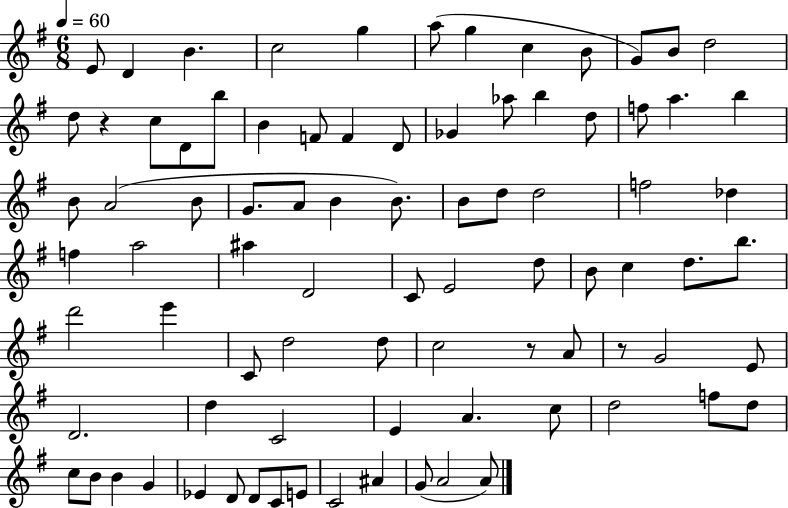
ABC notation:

X:1
T:
M:6/8
L:1/8
Q:1/4=60
K:G
E D2 B3 | c4 g2 | (a g2 c2 B | G) B d4 |
d z2 c D b | B2 =F =F2 D | _G2 _a b2 d | =f a3 b2 |
B (A4 B | G3/2 A B2 B3/2) | B d d4 | =f4 _d2 |
=f2 a4 | ^a2 D4 | C E4 d | B c2 d3/2 b3/2 |
d'4 e'2 | C d4 d | c4 z A | z G4 E |
D6 | d2 C4 | E2 A3 c | d4 =f d |
c B B2 G2 | _E2 D D C =E | C4 ^A2 | (G A4 A) |]